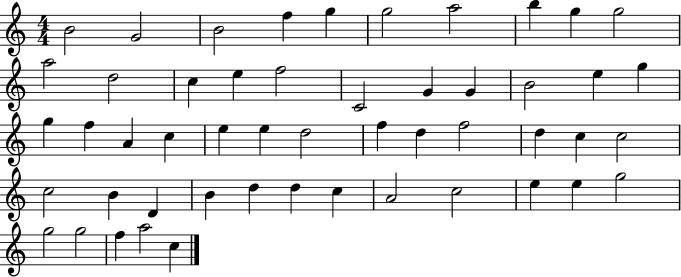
X:1
T:
M:4/4
L:1/8
K:C
B4 G4 | B4 f2 g2 | g4 a4 | b2 g2 g4 |
a4 d4 | c2 e2 f4 | C4 G2 G2 | B4 e2 g2 |
g2 f2 A2 c2 | e2 e2 d4 | f2 d2 f4 | d2 c2 c4 |
c4 B2 D2 | B2 d2 d2 c2 | A4 c4 | e2 e2 g4 |
g4 g4 | f2 a4 c2 |]